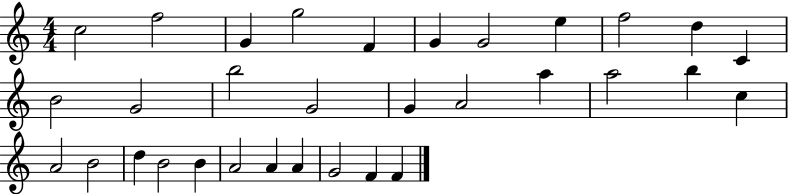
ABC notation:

X:1
T:
M:4/4
L:1/8
K:C
c4 f4 | G2 g4 F2 | G2 G4 e2 | f4 d2 C2 |
B4 G4 | b4 G4 | G2 A4 a2 | a4 b2 c2 |
A4 B4 | d2 B4 B2 | A4 A2 A2 | G4 F2 F2 |]